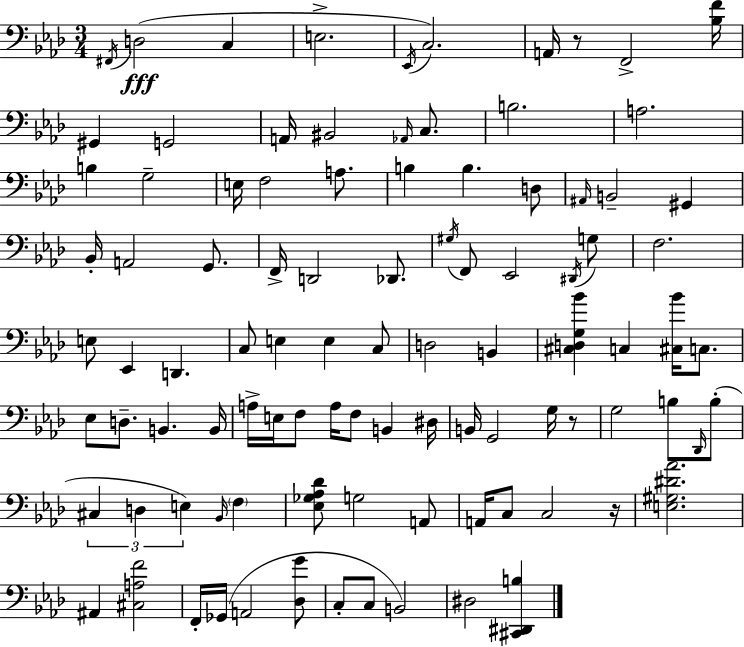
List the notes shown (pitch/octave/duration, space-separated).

{F#2/s} D3/h C3/q E3/h. {Eb2/s} C3/h. A2/s R/e F2/h [Bb3,F4]/s G#2/q G2/h A2/s B#2/h {Ab2/s} C3/e. B3/h. A3/h. B3/q G3/h E3/s F3/h A3/e. B3/q B3/q. D3/e {A#2/s} B2/h G#2/q Bb2/s A2/h G2/e. F2/s D2/h Db2/e. {G#3/s} F2/e Eb2/h {D#2/s} G3/e F3/h. E3/e Eb2/q D2/q. C3/e E3/q E3/q C3/e D3/h B2/q [C#3,D3,G3,Bb4]/q C3/q [C#3,Bb4]/s C3/e. Eb3/e D3/e. B2/q. B2/s A3/s E3/s F3/e A3/s F3/e B2/q D#3/s B2/s G2/h G3/s R/e G3/h B3/e {Db2/s} B3/e 3(C#3/q D3/q E3/q) {Bb2/s} F3/q [Eb3,Gb3,Ab3,Db4]/e G3/h A2/e A2/s C3/e C3/h R/s [E3,G#3,D#4,Ab4]/h. A#2/q [C#3,A3,F4]/h F2/s Gb2/s A2/h [Db3,G4]/e C3/e C3/e B2/h D#3/h [C#2,D#2,B3]/q